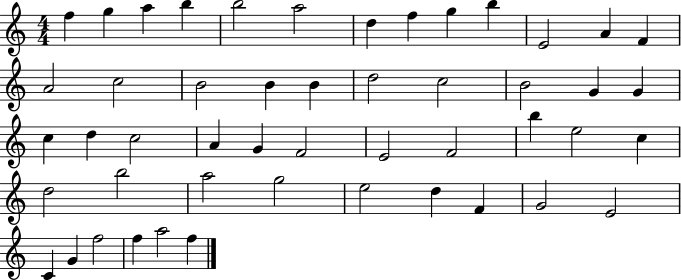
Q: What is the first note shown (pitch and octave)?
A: F5